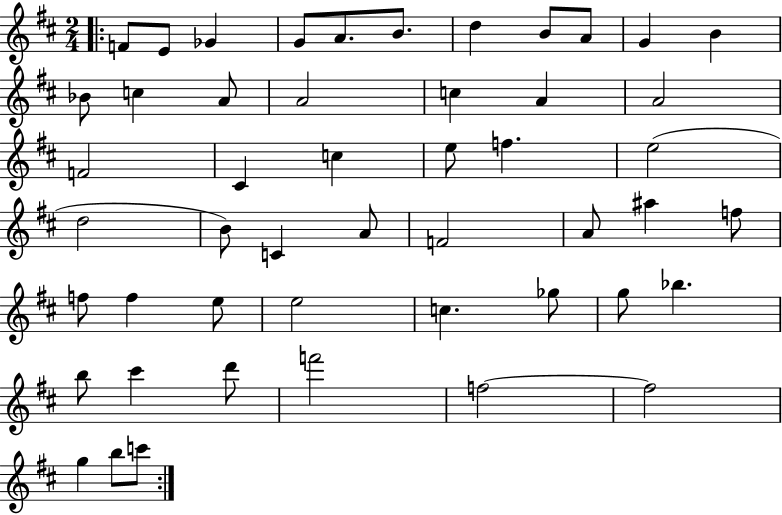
F4/e E4/e Gb4/q G4/e A4/e. B4/e. D5/q B4/e A4/e G4/q B4/q Bb4/e C5/q A4/e A4/h C5/q A4/q A4/h F4/h C#4/q C5/q E5/e F5/q. E5/h D5/h B4/e C4/q A4/e F4/h A4/e A#5/q F5/e F5/e F5/q E5/e E5/h C5/q. Gb5/e G5/e Bb5/q. B5/e C#6/q D6/e F6/h F5/h F5/h G5/q B5/e C6/e